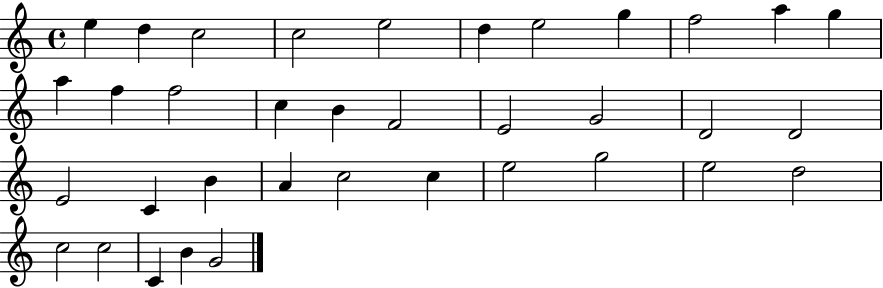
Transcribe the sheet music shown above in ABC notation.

X:1
T:
M:C
L:1/8
K:C
e2 d2 c4 | c4 e4 | d2 e4 g2 | f4 a2 g2 |
a2 f2 f4 | c2 B2 F4 | E4 G4 | D4 D4 |
E4 C2 B2 | A2 c4 c2 | e4 g4 | e4 d4 |
c4 c4 | C2 B2 G4 |]